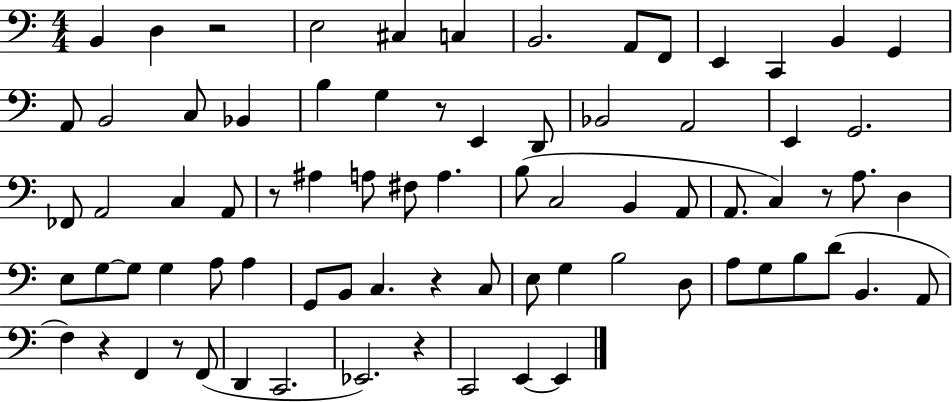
B2/q D3/q R/h E3/h C#3/q C3/q B2/h. A2/e F2/e E2/q C2/q B2/q G2/q A2/e B2/h C3/e Bb2/q B3/q G3/q R/e E2/q D2/e Bb2/h A2/h E2/q G2/h. Fb2/e A2/h C3/q A2/e R/e A#3/q A3/e F#3/e A3/q. B3/e C3/h B2/q A2/e A2/e. C3/q R/e A3/e. D3/q E3/e G3/e G3/e G3/q A3/e A3/q G2/e B2/e C3/q. R/q C3/e E3/e G3/q B3/h D3/e A3/e G3/e B3/e D4/e B2/q. A2/e F3/q R/q F2/q R/e F2/e D2/q C2/h. Eb2/h. R/q C2/h E2/q E2/q